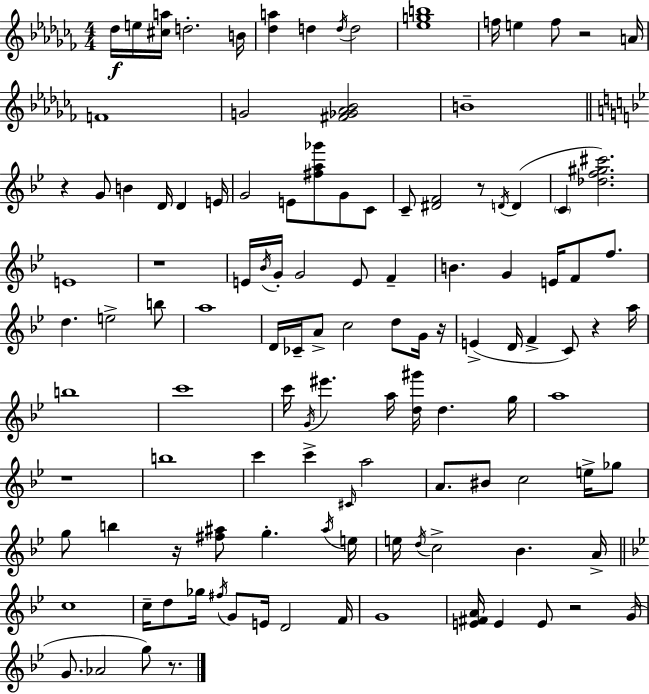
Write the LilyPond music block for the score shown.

{
  \clef treble
  \numericTimeSignature
  \time 4/4
  \key aes \minor
  des''16\f e''16 <cis'' a''>16 d''2.-. b'16 | <des'' a''>4 d''4 \acciaccatura { d''16 } d''2 | <ees'' g'' b''>1 | f''16 e''4 f''8 r2 a'16 | \break f'1 | g'2 <fis' ges' aes' bes'>2 | b'1-- | \bar "||" \break \key bes \major r4 g'8 b'4 d'16 d'4 e'16 | g'2 e'8 <fis'' a'' ges'''>8 g'8 c'8 | c'8-- <dis' f'>2 r8 \acciaccatura { d'16 } d'4( | \parenthesize c'4 <des'' f'' gis'' cis'''>2.) | \break e'1 | r1 | e'16 \acciaccatura { bes'16 } g'16-. g'2 e'8 f'4-- | b'4. g'4 e'16 f'8 f''8. | \break d''4. e''2-> b''8 | a''1 | d'16 ces'16-- a'8-> c''2 d''8 g'16 r16 | e'4->( d'16 f'4-> c'8) r4 a''16 | \break b''1 | c'''1 | c'''16 \acciaccatura { g'16 } eis'''4. a''16 <d'' gis'''>16 d''4. g''16 | a''1 | \break r1 | b''1 | c'''4 c'''4-> \grace { cis'16 } a''2 | a'8. bis'8 c''2 e''16-> ges''8 | \break g''8 b''4 r16 <fis'' ais''>8 g''4.-. \acciaccatura { ais''16 } e''16 | e''16 \acciaccatura { d''16 } c''2-> bes'4. a'16-> | \bar "||" \break \key bes \major c''1 | c''16-- d''8 ges''16 \acciaccatura { fis''16 } g'8 e'16 d'2 f'16 | g'1 | <e' fis' a'>16 e'4 e'8 r2 g'16( | \break g'8. aes'2 g''8) r8. | \bar "|."
}